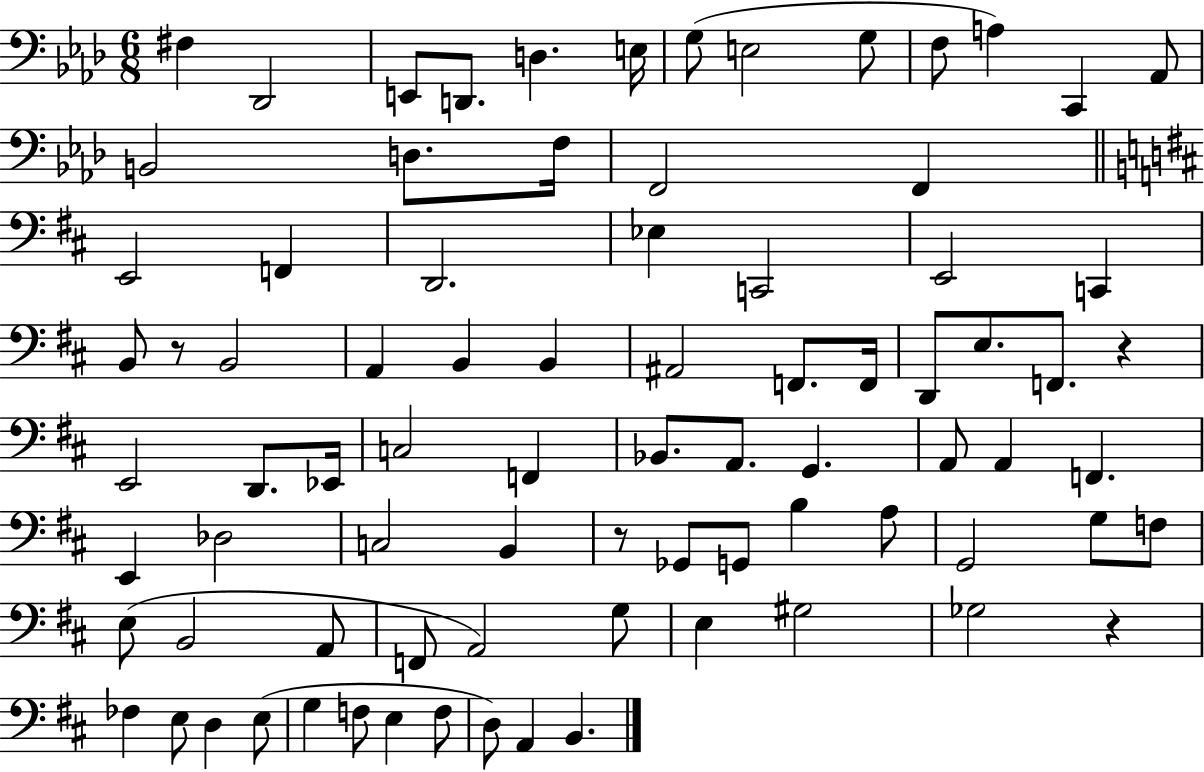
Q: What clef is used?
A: bass